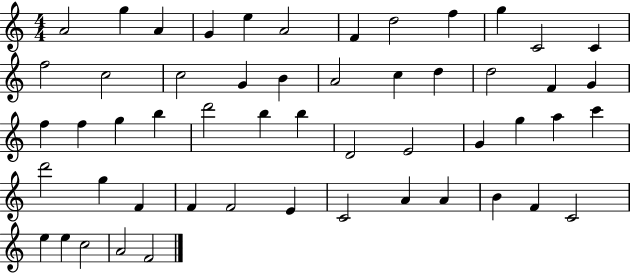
{
  \clef treble
  \numericTimeSignature
  \time 4/4
  \key c \major
  a'2 g''4 a'4 | g'4 e''4 a'2 | f'4 d''2 f''4 | g''4 c'2 c'4 | \break f''2 c''2 | c''2 g'4 b'4 | a'2 c''4 d''4 | d''2 f'4 g'4 | \break f''4 f''4 g''4 b''4 | d'''2 b''4 b''4 | d'2 e'2 | g'4 g''4 a''4 c'''4 | \break d'''2 g''4 f'4 | f'4 f'2 e'4 | c'2 a'4 a'4 | b'4 f'4 c'2 | \break e''4 e''4 c''2 | a'2 f'2 | \bar "|."
}